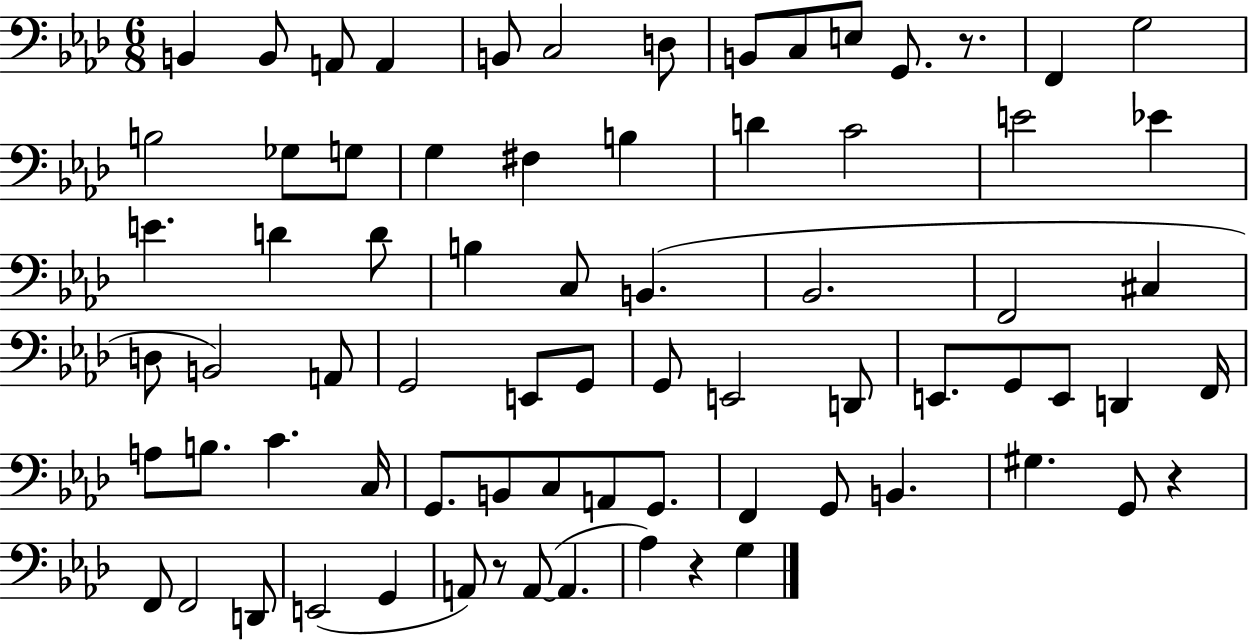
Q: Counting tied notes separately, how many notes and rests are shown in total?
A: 74